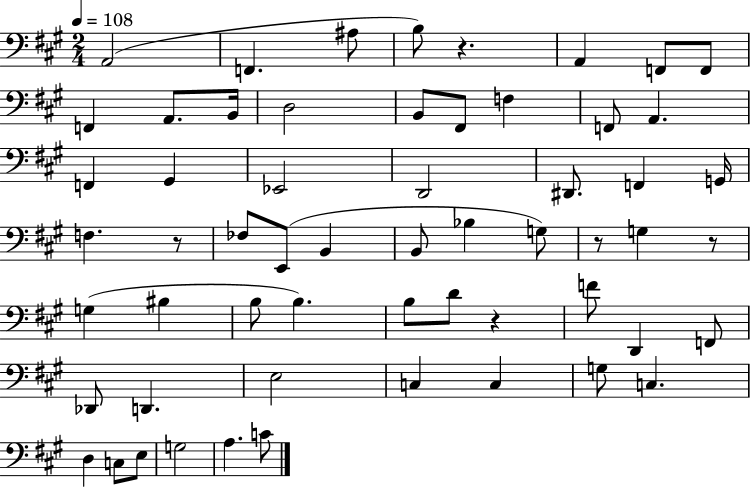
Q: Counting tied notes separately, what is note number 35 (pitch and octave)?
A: B3